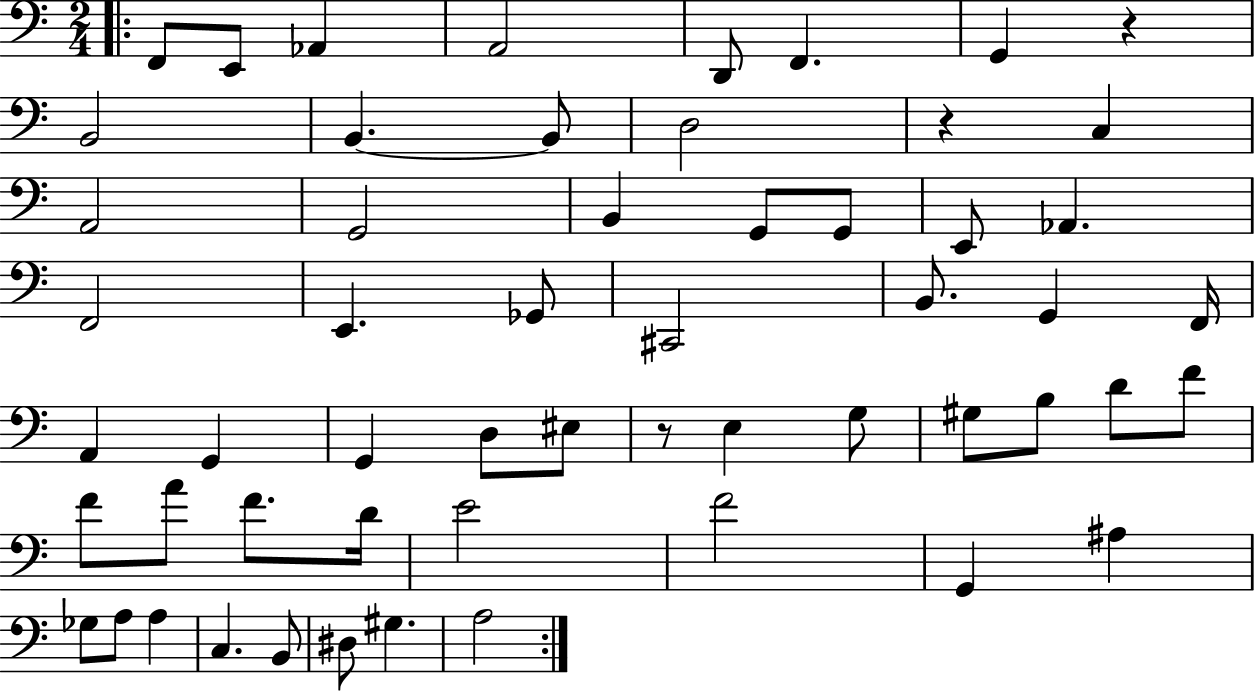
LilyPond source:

{
  \clef bass
  \numericTimeSignature
  \time 2/4
  \key c \major
  \repeat volta 2 { \bar ".|:" f,8 e,8 aes,4 | a,2 | d,8 f,4. | g,4 r4 | \break b,2 | b,4.~ b,8 | d2 | r4 c4 | \break a,2 | g,2 | b,4 g,8 g,8 | e,8 aes,4. | \break f,2 | e,4. ges,8 | cis,2 | b,8. g,4 f,16 | \break a,4 g,4 | g,4 d8 eis8 | r8 e4 g8 | gis8 b8 d'8 f'8 | \break f'8 a'8 f'8. d'16 | e'2 | f'2 | g,4 ais4 | \break ges8 a8 a4 | c4. b,8 | dis8 gis4. | a2 | \break }
}